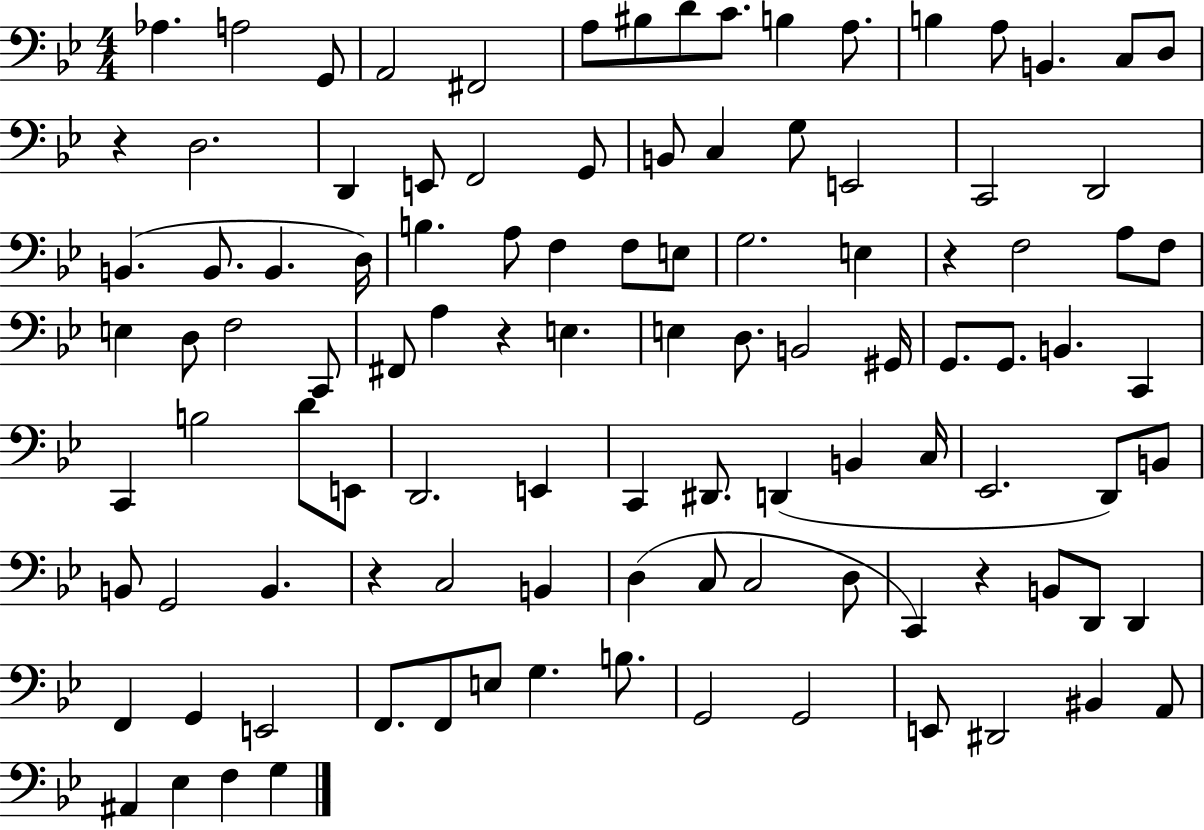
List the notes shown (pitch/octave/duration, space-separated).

Ab3/q. A3/h G2/e A2/h F#2/h A3/e B#3/e D4/e C4/e. B3/q A3/e. B3/q A3/e B2/q. C3/e D3/e R/q D3/h. D2/q E2/e F2/h G2/e B2/e C3/q G3/e E2/h C2/h D2/h B2/q. B2/e. B2/q. D3/s B3/q. A3/e F3/q F3/e E3/e G3/h. E3/q R/q F3/h A3/e F3/e E3/q D3/e F3/h C2/e F#2/e A3/q R/q E3/q. E3/q D3/e. B2/h G#2/s G2/e. G2/e. B2/q. C2/q C2/q B3/h D4/e E2/e D2/h. E2/q C2/q D#2/e. D2/q B2/q C3/s Eb2/h. D2/e B2/e B2/e G2/h B2/q. R/q C3/h B2/q D3/q C3/e C3/h D3/e C2/q R/q B2/e D2/e D2/q F2/q G2/q E2/h F2/e. F2/e E3/e G3/q. B3/e. G2/h G2/h E2/e D#2/h B#2/q A2/e A#2/q Eb3/q F3/q G3/q